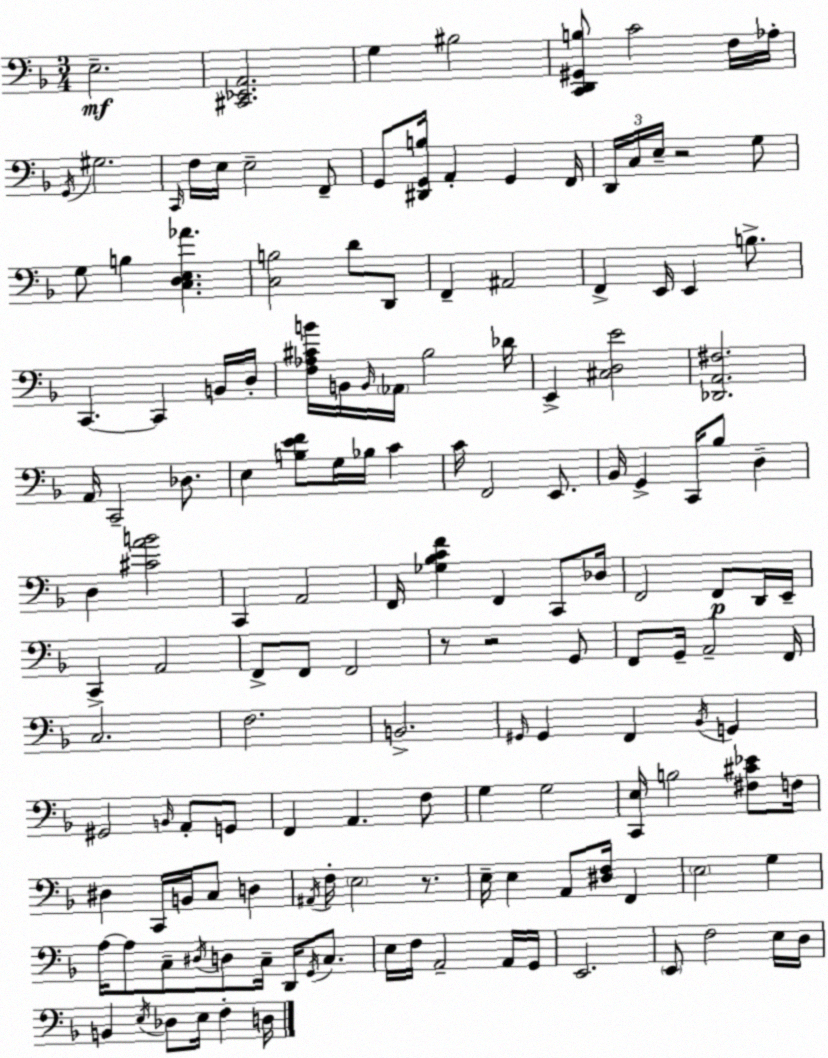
X:1
T:
M:3/4
L:1/8
K:F clef=bass
!mf!!tenuto!E,6 | [^C,,_E,,A,,]6 | G,2 ^B,4 | [C,,D,,^G,,=B,] C4 F,/2 ._A,/2 |
{/G,,/2} ^G,6 | {C,,/2} F,/2 E,/2 !tenuto!E,4 !tenuto!F,, | G,, [^D,,G,,=B,]/2 .A,,2 G,,2 F,,/2 | (3D,,/2 C,/2 !tenuto!E,/2 z4 G, |
G, =B,2 [C,D,E,_A]3 | [C,=B,]4 D D,, | !tenuto!F,,2 ^A,,4 | !accent!F,,2 E,,/2 E,,2 !accent!=B,3/2 |
C,,3- C,,2 =B,,/2 .D,/2 | [F,_A,^C=B]/2 =B,,/2 {=B,,/2} _A,,/2 _B,4 _D/2 | !accent!E,,2 [^C,D,E]4 | [_D,,A,,^F,]6 |
A,,/2 !tenuto!C,,4 _D,3/2 | E,2 [=B,EF] G,/2 _B,/2 C2 | C/2 F,,4 E,,3/2 | B,,/2 !accent!G,,2 C,,/2 B, !tenuto!D,2 |
D,2 [^CA=B]4 | C,,2 A,,4 | F,,/2 [_G,B,CF]2 F,,2 C,, _D,/2 | F,,4 !p!F,, D,,/2 !tenuto!E,,/2 |
!accent!C,,2 A,,4 | !accent!F,, F,, F,,4 | z z4 G,, | F,, !tenuto!G,,/2 !tenuto!A,,4 F,,/2 |
C,6 | F,6 | !accent!=B,,6 | {^G,,/2} ^G,,2 F,,2 {/B,,/2} =G,,2 |
^G,,4 {=B,,/2} .A,, =G,, | F,,2 A,,3 F, | G,2 G,4 | [C,,E,]/2 =B,4 [^F,^C_E] =F,/2 |
^D,2 C,,/2 =B,,/2 C, =D,2 | {/^A,,/2} .F,/2 E,4 z3/2 | !tenuto!E,/2 E,2 A,, [^D,F,]/2 F,,2 | E,4 G,2 |
A,/2- A, !tenuto!C, {/^D,/2} =D, !tenuto!C,/2 =D,,/2 {/G,,/2} C,3/2 | E,/2 F,/2 !tenuto!A,,4 A,,/2 G,,/2 | E,,6 | E,, F,4 E,/2 D,/2 |
=B,,2 {/E,/2} _D, E,/2 .F,2 =D,/2 |]